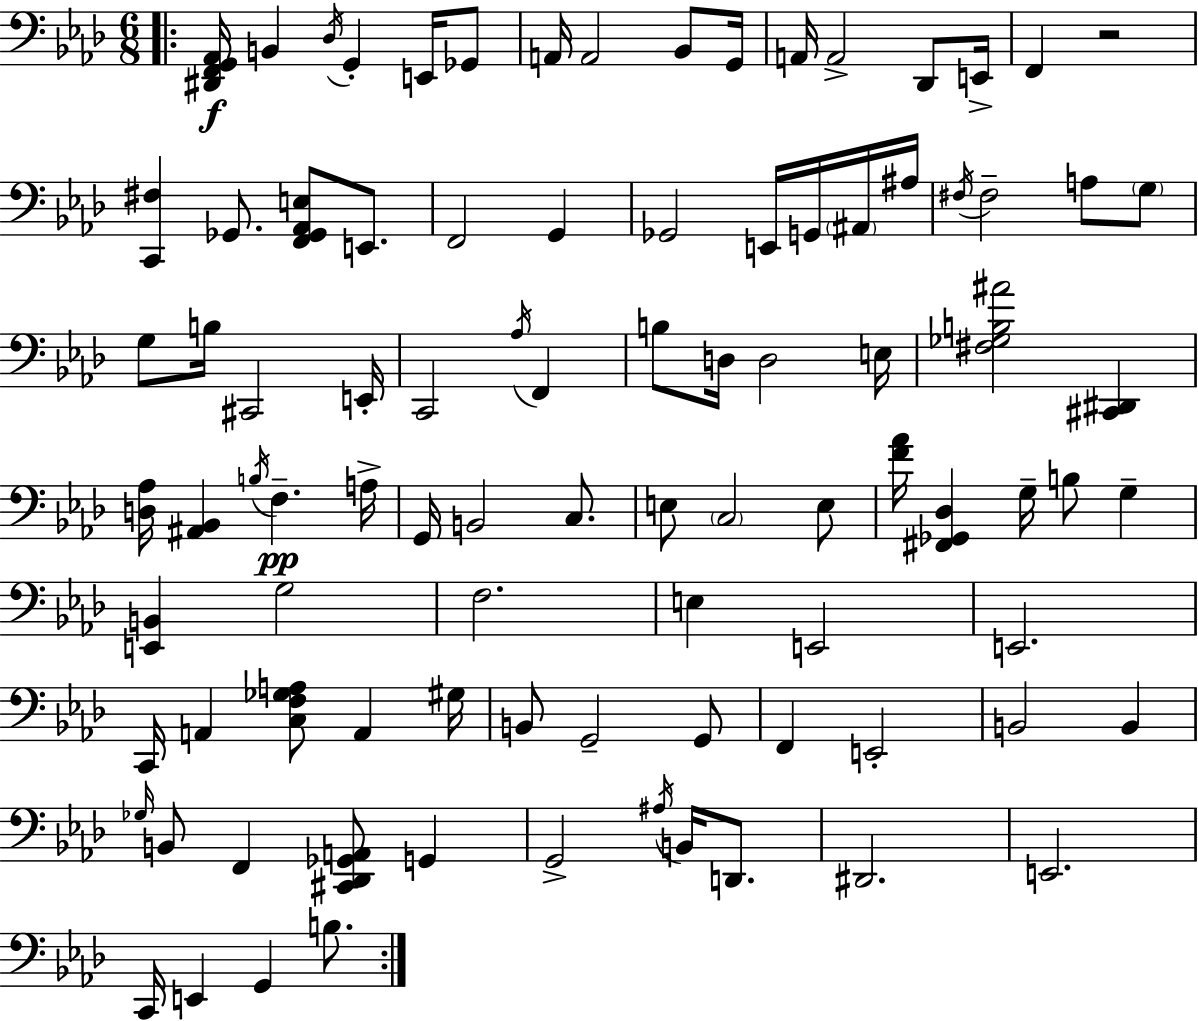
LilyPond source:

{
  \clef bass
  \numericTimeSignature
  \time 6/8
  \key f \minor
  \repeat volta 2 { \bar ".|:" <dis, f, g, aes,>16\f b,4 \acciaccatura { des16 } g,4-. e,16 ges,8 | a,16 a,2 bes,8 g,16 | a,16 a,2-> des,8 e,16-> | f,4 r2 | \break <c, fis>4 ges,8. <f, ges, aes, e>8 e,8. | f,2 g,4 | ges,2 e,16 g,16 \parenthesize ais,16 ais16 | \acciaccatura { fis16 } fis2-- a8 \parenthesize g8 | \break g8 b16 cis,2 e,16-. | c,2 \acciaccatura { aes16 } f,4 | b8 d16 d2 e16 | <fis ges b ais'>2 <cis, dis,>4 | \break <d aes>16 <ais, bes,>4 \acciaccatura { b16 }\pp f4.-- a16-> | g,16 b,2 c8. | e8 \parenthesize c2 e8 | <f' aes'>16 <fis, ges, des>4 g16-- b8 g4-- | \break <e, b,>4 g2 | f2. | e4 e,2 | e,2. | \break c,16 a,4 <c f ges a>8 a,4 gis16 | b,8 g,2-- g,8 | f,4 e,2-. | b,2 b,4 | \break \grace { ges16 } b,8 f,4 <cis, des, ges, a,>8 g,4 | g,2-> \acciaccatura { ais16 } b,16 d,8. | dis,2. | e,2. | \break c,16 e,4 g,4 b8. | }
}